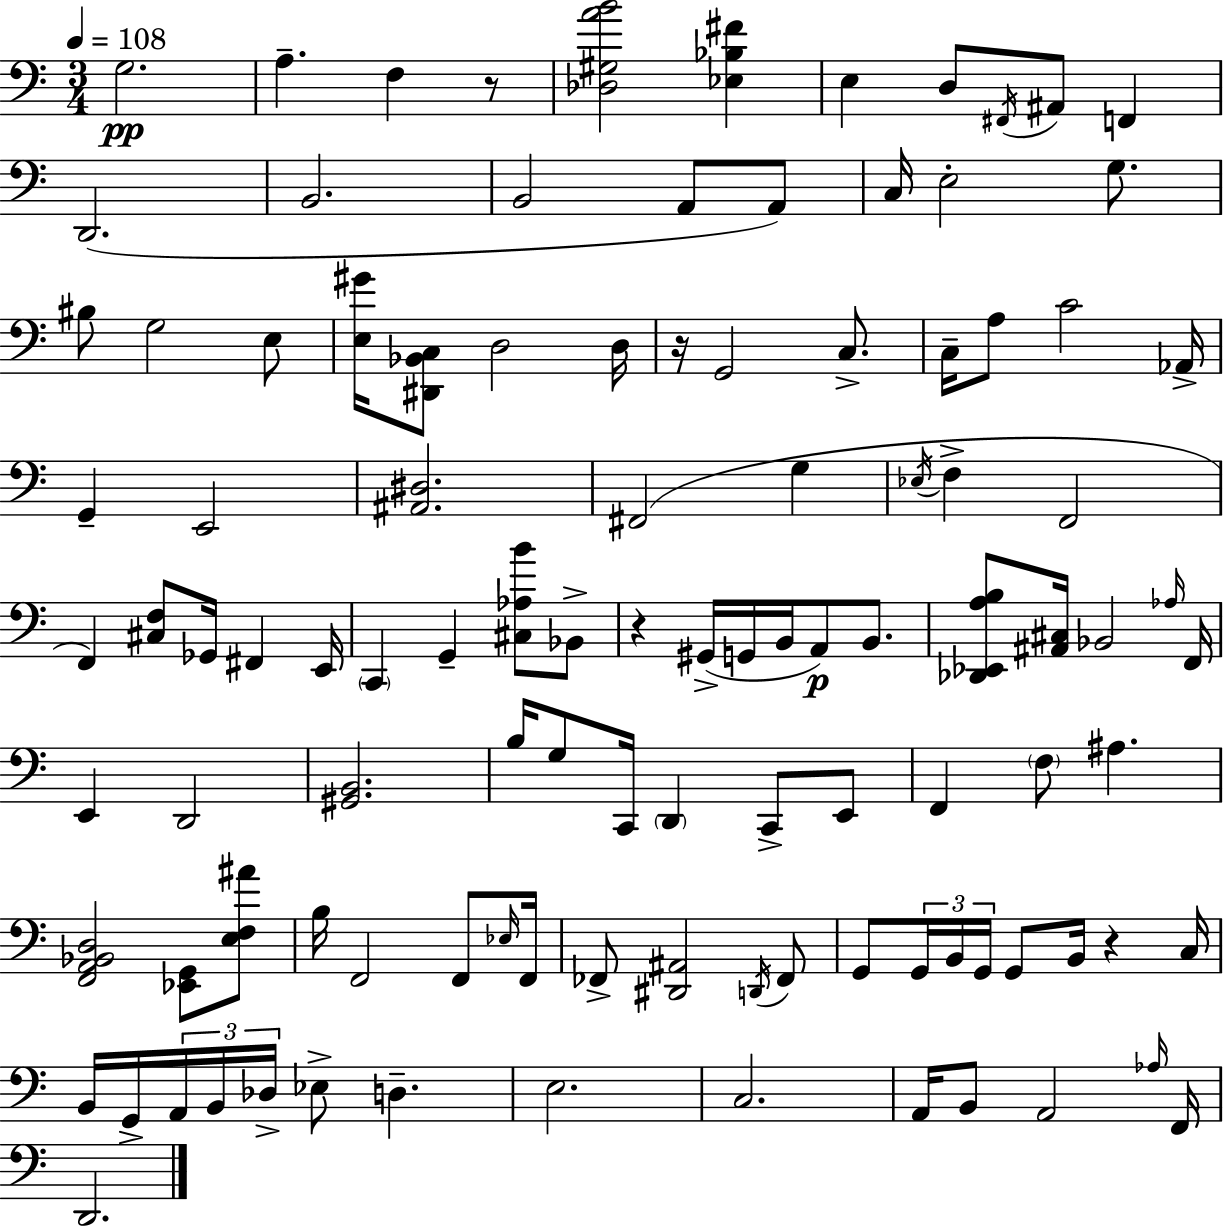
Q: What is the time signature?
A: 3/4